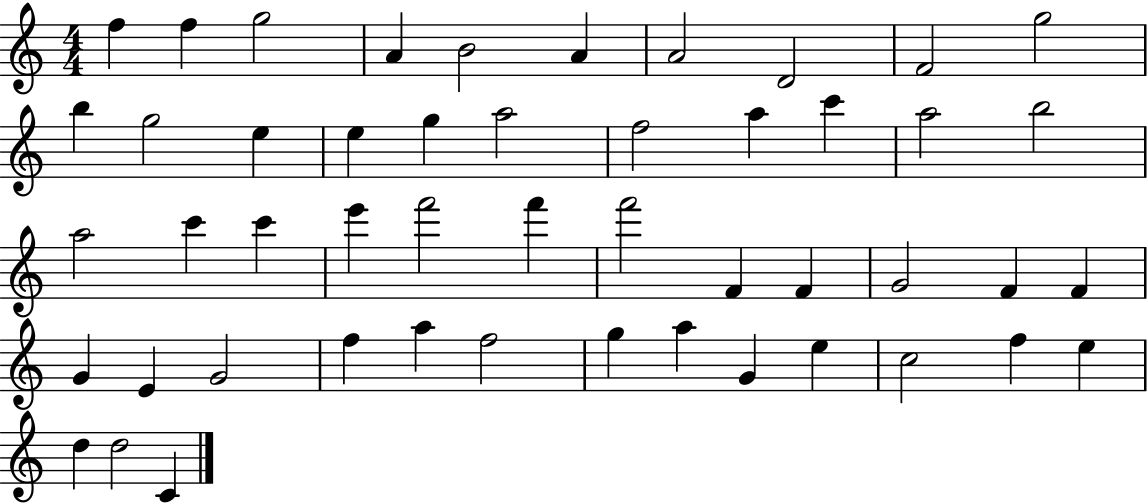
X:1
T:
M:4/4
L:1/8
K:C
f2 f2 g4 | A2 B4 A2 | A4 D4 | F4 g4 |
b2 g4 e2 | e2 g2 a4 | f4 a2 c'2 | a4 b4 |
a4 c'2 c'2 | e'2 f'4 f'2 | f'4 F2 F2 | G4 F2 F2 |
G2 E2 G4 | f2 a2 f4 | g2 a2 G2 e2 | c4 f2 e2 |
d2 d4 C2 |]